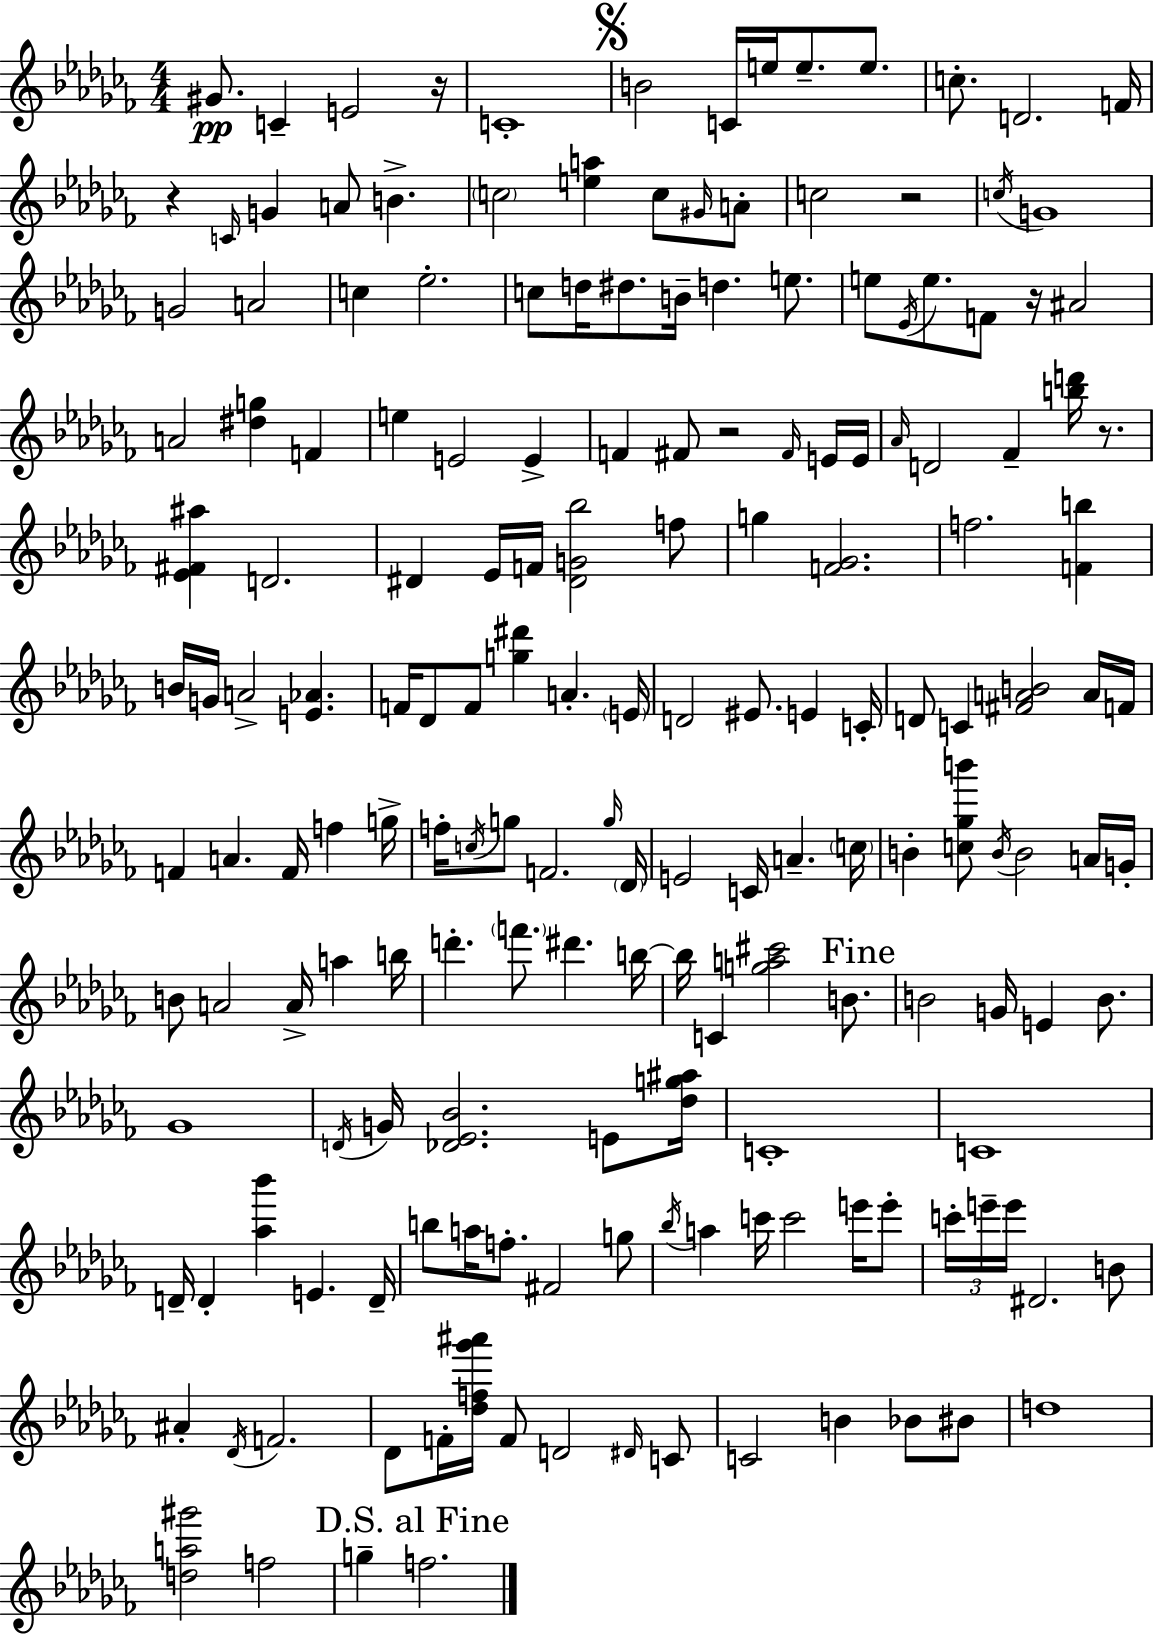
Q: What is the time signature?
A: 4/4